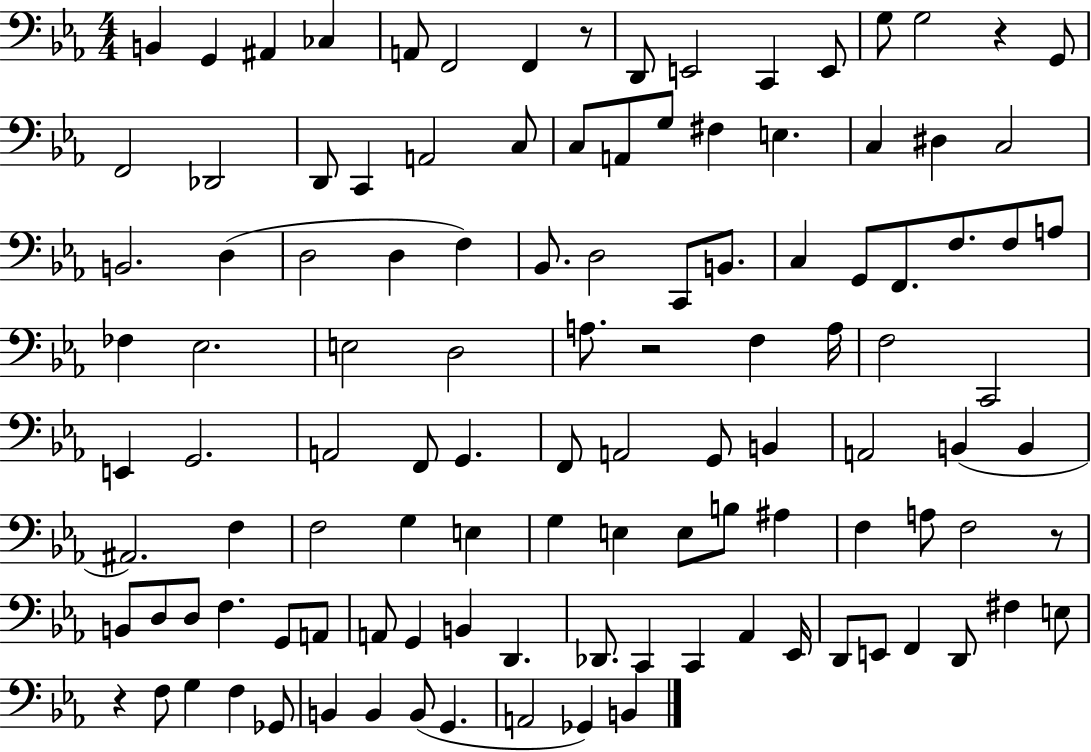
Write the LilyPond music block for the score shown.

{
  \clef bass
  \numericTimeSignature
  \time 4/4
  \key ees \major
  b,4 g,4 ais,4 ces4 | a,8 f,2 f,4 r8 | d,8 e,2 c,4 e,8 | g8 g2 r4 g,8 | \break f,2 des,2 | d,8 c,4 a,2 c8 | c8 a,8 g8 fis4 e4. | c4 dis4 c2 | \break b,2. d4( | d2 d4 f4) | bes,8. d2 c,8 b,8. | c4 g,8 f,8. f8. f8 a8 | \break fes4 ees2. | e2 d2 | a8. r2 f4 a16 | f2 c,2 | \break e,4 g,2. | a,2 f,8 g,4. | f,8 a,2 g,8 b,4 | a,2 b,4( b,4 | \break ais,2.) f4 | f2 g4 e4 | g4 e4 e8 b8 ais4 | f4 a8 f2 r8 | \break b,8 d8 d8 f4. g,8 a,8 | a,8 g,4 b,4 d,4. | des,8. c,4 c,4 aes,4 ees,16 | d,8 e,8 f,4 d,8 fis4 e8 | \break r4 f8 g4 f4 ges,8 | b,4 b,4 b,8( g,4. | a,2 ges,4) b,4 | \bar "|."
}